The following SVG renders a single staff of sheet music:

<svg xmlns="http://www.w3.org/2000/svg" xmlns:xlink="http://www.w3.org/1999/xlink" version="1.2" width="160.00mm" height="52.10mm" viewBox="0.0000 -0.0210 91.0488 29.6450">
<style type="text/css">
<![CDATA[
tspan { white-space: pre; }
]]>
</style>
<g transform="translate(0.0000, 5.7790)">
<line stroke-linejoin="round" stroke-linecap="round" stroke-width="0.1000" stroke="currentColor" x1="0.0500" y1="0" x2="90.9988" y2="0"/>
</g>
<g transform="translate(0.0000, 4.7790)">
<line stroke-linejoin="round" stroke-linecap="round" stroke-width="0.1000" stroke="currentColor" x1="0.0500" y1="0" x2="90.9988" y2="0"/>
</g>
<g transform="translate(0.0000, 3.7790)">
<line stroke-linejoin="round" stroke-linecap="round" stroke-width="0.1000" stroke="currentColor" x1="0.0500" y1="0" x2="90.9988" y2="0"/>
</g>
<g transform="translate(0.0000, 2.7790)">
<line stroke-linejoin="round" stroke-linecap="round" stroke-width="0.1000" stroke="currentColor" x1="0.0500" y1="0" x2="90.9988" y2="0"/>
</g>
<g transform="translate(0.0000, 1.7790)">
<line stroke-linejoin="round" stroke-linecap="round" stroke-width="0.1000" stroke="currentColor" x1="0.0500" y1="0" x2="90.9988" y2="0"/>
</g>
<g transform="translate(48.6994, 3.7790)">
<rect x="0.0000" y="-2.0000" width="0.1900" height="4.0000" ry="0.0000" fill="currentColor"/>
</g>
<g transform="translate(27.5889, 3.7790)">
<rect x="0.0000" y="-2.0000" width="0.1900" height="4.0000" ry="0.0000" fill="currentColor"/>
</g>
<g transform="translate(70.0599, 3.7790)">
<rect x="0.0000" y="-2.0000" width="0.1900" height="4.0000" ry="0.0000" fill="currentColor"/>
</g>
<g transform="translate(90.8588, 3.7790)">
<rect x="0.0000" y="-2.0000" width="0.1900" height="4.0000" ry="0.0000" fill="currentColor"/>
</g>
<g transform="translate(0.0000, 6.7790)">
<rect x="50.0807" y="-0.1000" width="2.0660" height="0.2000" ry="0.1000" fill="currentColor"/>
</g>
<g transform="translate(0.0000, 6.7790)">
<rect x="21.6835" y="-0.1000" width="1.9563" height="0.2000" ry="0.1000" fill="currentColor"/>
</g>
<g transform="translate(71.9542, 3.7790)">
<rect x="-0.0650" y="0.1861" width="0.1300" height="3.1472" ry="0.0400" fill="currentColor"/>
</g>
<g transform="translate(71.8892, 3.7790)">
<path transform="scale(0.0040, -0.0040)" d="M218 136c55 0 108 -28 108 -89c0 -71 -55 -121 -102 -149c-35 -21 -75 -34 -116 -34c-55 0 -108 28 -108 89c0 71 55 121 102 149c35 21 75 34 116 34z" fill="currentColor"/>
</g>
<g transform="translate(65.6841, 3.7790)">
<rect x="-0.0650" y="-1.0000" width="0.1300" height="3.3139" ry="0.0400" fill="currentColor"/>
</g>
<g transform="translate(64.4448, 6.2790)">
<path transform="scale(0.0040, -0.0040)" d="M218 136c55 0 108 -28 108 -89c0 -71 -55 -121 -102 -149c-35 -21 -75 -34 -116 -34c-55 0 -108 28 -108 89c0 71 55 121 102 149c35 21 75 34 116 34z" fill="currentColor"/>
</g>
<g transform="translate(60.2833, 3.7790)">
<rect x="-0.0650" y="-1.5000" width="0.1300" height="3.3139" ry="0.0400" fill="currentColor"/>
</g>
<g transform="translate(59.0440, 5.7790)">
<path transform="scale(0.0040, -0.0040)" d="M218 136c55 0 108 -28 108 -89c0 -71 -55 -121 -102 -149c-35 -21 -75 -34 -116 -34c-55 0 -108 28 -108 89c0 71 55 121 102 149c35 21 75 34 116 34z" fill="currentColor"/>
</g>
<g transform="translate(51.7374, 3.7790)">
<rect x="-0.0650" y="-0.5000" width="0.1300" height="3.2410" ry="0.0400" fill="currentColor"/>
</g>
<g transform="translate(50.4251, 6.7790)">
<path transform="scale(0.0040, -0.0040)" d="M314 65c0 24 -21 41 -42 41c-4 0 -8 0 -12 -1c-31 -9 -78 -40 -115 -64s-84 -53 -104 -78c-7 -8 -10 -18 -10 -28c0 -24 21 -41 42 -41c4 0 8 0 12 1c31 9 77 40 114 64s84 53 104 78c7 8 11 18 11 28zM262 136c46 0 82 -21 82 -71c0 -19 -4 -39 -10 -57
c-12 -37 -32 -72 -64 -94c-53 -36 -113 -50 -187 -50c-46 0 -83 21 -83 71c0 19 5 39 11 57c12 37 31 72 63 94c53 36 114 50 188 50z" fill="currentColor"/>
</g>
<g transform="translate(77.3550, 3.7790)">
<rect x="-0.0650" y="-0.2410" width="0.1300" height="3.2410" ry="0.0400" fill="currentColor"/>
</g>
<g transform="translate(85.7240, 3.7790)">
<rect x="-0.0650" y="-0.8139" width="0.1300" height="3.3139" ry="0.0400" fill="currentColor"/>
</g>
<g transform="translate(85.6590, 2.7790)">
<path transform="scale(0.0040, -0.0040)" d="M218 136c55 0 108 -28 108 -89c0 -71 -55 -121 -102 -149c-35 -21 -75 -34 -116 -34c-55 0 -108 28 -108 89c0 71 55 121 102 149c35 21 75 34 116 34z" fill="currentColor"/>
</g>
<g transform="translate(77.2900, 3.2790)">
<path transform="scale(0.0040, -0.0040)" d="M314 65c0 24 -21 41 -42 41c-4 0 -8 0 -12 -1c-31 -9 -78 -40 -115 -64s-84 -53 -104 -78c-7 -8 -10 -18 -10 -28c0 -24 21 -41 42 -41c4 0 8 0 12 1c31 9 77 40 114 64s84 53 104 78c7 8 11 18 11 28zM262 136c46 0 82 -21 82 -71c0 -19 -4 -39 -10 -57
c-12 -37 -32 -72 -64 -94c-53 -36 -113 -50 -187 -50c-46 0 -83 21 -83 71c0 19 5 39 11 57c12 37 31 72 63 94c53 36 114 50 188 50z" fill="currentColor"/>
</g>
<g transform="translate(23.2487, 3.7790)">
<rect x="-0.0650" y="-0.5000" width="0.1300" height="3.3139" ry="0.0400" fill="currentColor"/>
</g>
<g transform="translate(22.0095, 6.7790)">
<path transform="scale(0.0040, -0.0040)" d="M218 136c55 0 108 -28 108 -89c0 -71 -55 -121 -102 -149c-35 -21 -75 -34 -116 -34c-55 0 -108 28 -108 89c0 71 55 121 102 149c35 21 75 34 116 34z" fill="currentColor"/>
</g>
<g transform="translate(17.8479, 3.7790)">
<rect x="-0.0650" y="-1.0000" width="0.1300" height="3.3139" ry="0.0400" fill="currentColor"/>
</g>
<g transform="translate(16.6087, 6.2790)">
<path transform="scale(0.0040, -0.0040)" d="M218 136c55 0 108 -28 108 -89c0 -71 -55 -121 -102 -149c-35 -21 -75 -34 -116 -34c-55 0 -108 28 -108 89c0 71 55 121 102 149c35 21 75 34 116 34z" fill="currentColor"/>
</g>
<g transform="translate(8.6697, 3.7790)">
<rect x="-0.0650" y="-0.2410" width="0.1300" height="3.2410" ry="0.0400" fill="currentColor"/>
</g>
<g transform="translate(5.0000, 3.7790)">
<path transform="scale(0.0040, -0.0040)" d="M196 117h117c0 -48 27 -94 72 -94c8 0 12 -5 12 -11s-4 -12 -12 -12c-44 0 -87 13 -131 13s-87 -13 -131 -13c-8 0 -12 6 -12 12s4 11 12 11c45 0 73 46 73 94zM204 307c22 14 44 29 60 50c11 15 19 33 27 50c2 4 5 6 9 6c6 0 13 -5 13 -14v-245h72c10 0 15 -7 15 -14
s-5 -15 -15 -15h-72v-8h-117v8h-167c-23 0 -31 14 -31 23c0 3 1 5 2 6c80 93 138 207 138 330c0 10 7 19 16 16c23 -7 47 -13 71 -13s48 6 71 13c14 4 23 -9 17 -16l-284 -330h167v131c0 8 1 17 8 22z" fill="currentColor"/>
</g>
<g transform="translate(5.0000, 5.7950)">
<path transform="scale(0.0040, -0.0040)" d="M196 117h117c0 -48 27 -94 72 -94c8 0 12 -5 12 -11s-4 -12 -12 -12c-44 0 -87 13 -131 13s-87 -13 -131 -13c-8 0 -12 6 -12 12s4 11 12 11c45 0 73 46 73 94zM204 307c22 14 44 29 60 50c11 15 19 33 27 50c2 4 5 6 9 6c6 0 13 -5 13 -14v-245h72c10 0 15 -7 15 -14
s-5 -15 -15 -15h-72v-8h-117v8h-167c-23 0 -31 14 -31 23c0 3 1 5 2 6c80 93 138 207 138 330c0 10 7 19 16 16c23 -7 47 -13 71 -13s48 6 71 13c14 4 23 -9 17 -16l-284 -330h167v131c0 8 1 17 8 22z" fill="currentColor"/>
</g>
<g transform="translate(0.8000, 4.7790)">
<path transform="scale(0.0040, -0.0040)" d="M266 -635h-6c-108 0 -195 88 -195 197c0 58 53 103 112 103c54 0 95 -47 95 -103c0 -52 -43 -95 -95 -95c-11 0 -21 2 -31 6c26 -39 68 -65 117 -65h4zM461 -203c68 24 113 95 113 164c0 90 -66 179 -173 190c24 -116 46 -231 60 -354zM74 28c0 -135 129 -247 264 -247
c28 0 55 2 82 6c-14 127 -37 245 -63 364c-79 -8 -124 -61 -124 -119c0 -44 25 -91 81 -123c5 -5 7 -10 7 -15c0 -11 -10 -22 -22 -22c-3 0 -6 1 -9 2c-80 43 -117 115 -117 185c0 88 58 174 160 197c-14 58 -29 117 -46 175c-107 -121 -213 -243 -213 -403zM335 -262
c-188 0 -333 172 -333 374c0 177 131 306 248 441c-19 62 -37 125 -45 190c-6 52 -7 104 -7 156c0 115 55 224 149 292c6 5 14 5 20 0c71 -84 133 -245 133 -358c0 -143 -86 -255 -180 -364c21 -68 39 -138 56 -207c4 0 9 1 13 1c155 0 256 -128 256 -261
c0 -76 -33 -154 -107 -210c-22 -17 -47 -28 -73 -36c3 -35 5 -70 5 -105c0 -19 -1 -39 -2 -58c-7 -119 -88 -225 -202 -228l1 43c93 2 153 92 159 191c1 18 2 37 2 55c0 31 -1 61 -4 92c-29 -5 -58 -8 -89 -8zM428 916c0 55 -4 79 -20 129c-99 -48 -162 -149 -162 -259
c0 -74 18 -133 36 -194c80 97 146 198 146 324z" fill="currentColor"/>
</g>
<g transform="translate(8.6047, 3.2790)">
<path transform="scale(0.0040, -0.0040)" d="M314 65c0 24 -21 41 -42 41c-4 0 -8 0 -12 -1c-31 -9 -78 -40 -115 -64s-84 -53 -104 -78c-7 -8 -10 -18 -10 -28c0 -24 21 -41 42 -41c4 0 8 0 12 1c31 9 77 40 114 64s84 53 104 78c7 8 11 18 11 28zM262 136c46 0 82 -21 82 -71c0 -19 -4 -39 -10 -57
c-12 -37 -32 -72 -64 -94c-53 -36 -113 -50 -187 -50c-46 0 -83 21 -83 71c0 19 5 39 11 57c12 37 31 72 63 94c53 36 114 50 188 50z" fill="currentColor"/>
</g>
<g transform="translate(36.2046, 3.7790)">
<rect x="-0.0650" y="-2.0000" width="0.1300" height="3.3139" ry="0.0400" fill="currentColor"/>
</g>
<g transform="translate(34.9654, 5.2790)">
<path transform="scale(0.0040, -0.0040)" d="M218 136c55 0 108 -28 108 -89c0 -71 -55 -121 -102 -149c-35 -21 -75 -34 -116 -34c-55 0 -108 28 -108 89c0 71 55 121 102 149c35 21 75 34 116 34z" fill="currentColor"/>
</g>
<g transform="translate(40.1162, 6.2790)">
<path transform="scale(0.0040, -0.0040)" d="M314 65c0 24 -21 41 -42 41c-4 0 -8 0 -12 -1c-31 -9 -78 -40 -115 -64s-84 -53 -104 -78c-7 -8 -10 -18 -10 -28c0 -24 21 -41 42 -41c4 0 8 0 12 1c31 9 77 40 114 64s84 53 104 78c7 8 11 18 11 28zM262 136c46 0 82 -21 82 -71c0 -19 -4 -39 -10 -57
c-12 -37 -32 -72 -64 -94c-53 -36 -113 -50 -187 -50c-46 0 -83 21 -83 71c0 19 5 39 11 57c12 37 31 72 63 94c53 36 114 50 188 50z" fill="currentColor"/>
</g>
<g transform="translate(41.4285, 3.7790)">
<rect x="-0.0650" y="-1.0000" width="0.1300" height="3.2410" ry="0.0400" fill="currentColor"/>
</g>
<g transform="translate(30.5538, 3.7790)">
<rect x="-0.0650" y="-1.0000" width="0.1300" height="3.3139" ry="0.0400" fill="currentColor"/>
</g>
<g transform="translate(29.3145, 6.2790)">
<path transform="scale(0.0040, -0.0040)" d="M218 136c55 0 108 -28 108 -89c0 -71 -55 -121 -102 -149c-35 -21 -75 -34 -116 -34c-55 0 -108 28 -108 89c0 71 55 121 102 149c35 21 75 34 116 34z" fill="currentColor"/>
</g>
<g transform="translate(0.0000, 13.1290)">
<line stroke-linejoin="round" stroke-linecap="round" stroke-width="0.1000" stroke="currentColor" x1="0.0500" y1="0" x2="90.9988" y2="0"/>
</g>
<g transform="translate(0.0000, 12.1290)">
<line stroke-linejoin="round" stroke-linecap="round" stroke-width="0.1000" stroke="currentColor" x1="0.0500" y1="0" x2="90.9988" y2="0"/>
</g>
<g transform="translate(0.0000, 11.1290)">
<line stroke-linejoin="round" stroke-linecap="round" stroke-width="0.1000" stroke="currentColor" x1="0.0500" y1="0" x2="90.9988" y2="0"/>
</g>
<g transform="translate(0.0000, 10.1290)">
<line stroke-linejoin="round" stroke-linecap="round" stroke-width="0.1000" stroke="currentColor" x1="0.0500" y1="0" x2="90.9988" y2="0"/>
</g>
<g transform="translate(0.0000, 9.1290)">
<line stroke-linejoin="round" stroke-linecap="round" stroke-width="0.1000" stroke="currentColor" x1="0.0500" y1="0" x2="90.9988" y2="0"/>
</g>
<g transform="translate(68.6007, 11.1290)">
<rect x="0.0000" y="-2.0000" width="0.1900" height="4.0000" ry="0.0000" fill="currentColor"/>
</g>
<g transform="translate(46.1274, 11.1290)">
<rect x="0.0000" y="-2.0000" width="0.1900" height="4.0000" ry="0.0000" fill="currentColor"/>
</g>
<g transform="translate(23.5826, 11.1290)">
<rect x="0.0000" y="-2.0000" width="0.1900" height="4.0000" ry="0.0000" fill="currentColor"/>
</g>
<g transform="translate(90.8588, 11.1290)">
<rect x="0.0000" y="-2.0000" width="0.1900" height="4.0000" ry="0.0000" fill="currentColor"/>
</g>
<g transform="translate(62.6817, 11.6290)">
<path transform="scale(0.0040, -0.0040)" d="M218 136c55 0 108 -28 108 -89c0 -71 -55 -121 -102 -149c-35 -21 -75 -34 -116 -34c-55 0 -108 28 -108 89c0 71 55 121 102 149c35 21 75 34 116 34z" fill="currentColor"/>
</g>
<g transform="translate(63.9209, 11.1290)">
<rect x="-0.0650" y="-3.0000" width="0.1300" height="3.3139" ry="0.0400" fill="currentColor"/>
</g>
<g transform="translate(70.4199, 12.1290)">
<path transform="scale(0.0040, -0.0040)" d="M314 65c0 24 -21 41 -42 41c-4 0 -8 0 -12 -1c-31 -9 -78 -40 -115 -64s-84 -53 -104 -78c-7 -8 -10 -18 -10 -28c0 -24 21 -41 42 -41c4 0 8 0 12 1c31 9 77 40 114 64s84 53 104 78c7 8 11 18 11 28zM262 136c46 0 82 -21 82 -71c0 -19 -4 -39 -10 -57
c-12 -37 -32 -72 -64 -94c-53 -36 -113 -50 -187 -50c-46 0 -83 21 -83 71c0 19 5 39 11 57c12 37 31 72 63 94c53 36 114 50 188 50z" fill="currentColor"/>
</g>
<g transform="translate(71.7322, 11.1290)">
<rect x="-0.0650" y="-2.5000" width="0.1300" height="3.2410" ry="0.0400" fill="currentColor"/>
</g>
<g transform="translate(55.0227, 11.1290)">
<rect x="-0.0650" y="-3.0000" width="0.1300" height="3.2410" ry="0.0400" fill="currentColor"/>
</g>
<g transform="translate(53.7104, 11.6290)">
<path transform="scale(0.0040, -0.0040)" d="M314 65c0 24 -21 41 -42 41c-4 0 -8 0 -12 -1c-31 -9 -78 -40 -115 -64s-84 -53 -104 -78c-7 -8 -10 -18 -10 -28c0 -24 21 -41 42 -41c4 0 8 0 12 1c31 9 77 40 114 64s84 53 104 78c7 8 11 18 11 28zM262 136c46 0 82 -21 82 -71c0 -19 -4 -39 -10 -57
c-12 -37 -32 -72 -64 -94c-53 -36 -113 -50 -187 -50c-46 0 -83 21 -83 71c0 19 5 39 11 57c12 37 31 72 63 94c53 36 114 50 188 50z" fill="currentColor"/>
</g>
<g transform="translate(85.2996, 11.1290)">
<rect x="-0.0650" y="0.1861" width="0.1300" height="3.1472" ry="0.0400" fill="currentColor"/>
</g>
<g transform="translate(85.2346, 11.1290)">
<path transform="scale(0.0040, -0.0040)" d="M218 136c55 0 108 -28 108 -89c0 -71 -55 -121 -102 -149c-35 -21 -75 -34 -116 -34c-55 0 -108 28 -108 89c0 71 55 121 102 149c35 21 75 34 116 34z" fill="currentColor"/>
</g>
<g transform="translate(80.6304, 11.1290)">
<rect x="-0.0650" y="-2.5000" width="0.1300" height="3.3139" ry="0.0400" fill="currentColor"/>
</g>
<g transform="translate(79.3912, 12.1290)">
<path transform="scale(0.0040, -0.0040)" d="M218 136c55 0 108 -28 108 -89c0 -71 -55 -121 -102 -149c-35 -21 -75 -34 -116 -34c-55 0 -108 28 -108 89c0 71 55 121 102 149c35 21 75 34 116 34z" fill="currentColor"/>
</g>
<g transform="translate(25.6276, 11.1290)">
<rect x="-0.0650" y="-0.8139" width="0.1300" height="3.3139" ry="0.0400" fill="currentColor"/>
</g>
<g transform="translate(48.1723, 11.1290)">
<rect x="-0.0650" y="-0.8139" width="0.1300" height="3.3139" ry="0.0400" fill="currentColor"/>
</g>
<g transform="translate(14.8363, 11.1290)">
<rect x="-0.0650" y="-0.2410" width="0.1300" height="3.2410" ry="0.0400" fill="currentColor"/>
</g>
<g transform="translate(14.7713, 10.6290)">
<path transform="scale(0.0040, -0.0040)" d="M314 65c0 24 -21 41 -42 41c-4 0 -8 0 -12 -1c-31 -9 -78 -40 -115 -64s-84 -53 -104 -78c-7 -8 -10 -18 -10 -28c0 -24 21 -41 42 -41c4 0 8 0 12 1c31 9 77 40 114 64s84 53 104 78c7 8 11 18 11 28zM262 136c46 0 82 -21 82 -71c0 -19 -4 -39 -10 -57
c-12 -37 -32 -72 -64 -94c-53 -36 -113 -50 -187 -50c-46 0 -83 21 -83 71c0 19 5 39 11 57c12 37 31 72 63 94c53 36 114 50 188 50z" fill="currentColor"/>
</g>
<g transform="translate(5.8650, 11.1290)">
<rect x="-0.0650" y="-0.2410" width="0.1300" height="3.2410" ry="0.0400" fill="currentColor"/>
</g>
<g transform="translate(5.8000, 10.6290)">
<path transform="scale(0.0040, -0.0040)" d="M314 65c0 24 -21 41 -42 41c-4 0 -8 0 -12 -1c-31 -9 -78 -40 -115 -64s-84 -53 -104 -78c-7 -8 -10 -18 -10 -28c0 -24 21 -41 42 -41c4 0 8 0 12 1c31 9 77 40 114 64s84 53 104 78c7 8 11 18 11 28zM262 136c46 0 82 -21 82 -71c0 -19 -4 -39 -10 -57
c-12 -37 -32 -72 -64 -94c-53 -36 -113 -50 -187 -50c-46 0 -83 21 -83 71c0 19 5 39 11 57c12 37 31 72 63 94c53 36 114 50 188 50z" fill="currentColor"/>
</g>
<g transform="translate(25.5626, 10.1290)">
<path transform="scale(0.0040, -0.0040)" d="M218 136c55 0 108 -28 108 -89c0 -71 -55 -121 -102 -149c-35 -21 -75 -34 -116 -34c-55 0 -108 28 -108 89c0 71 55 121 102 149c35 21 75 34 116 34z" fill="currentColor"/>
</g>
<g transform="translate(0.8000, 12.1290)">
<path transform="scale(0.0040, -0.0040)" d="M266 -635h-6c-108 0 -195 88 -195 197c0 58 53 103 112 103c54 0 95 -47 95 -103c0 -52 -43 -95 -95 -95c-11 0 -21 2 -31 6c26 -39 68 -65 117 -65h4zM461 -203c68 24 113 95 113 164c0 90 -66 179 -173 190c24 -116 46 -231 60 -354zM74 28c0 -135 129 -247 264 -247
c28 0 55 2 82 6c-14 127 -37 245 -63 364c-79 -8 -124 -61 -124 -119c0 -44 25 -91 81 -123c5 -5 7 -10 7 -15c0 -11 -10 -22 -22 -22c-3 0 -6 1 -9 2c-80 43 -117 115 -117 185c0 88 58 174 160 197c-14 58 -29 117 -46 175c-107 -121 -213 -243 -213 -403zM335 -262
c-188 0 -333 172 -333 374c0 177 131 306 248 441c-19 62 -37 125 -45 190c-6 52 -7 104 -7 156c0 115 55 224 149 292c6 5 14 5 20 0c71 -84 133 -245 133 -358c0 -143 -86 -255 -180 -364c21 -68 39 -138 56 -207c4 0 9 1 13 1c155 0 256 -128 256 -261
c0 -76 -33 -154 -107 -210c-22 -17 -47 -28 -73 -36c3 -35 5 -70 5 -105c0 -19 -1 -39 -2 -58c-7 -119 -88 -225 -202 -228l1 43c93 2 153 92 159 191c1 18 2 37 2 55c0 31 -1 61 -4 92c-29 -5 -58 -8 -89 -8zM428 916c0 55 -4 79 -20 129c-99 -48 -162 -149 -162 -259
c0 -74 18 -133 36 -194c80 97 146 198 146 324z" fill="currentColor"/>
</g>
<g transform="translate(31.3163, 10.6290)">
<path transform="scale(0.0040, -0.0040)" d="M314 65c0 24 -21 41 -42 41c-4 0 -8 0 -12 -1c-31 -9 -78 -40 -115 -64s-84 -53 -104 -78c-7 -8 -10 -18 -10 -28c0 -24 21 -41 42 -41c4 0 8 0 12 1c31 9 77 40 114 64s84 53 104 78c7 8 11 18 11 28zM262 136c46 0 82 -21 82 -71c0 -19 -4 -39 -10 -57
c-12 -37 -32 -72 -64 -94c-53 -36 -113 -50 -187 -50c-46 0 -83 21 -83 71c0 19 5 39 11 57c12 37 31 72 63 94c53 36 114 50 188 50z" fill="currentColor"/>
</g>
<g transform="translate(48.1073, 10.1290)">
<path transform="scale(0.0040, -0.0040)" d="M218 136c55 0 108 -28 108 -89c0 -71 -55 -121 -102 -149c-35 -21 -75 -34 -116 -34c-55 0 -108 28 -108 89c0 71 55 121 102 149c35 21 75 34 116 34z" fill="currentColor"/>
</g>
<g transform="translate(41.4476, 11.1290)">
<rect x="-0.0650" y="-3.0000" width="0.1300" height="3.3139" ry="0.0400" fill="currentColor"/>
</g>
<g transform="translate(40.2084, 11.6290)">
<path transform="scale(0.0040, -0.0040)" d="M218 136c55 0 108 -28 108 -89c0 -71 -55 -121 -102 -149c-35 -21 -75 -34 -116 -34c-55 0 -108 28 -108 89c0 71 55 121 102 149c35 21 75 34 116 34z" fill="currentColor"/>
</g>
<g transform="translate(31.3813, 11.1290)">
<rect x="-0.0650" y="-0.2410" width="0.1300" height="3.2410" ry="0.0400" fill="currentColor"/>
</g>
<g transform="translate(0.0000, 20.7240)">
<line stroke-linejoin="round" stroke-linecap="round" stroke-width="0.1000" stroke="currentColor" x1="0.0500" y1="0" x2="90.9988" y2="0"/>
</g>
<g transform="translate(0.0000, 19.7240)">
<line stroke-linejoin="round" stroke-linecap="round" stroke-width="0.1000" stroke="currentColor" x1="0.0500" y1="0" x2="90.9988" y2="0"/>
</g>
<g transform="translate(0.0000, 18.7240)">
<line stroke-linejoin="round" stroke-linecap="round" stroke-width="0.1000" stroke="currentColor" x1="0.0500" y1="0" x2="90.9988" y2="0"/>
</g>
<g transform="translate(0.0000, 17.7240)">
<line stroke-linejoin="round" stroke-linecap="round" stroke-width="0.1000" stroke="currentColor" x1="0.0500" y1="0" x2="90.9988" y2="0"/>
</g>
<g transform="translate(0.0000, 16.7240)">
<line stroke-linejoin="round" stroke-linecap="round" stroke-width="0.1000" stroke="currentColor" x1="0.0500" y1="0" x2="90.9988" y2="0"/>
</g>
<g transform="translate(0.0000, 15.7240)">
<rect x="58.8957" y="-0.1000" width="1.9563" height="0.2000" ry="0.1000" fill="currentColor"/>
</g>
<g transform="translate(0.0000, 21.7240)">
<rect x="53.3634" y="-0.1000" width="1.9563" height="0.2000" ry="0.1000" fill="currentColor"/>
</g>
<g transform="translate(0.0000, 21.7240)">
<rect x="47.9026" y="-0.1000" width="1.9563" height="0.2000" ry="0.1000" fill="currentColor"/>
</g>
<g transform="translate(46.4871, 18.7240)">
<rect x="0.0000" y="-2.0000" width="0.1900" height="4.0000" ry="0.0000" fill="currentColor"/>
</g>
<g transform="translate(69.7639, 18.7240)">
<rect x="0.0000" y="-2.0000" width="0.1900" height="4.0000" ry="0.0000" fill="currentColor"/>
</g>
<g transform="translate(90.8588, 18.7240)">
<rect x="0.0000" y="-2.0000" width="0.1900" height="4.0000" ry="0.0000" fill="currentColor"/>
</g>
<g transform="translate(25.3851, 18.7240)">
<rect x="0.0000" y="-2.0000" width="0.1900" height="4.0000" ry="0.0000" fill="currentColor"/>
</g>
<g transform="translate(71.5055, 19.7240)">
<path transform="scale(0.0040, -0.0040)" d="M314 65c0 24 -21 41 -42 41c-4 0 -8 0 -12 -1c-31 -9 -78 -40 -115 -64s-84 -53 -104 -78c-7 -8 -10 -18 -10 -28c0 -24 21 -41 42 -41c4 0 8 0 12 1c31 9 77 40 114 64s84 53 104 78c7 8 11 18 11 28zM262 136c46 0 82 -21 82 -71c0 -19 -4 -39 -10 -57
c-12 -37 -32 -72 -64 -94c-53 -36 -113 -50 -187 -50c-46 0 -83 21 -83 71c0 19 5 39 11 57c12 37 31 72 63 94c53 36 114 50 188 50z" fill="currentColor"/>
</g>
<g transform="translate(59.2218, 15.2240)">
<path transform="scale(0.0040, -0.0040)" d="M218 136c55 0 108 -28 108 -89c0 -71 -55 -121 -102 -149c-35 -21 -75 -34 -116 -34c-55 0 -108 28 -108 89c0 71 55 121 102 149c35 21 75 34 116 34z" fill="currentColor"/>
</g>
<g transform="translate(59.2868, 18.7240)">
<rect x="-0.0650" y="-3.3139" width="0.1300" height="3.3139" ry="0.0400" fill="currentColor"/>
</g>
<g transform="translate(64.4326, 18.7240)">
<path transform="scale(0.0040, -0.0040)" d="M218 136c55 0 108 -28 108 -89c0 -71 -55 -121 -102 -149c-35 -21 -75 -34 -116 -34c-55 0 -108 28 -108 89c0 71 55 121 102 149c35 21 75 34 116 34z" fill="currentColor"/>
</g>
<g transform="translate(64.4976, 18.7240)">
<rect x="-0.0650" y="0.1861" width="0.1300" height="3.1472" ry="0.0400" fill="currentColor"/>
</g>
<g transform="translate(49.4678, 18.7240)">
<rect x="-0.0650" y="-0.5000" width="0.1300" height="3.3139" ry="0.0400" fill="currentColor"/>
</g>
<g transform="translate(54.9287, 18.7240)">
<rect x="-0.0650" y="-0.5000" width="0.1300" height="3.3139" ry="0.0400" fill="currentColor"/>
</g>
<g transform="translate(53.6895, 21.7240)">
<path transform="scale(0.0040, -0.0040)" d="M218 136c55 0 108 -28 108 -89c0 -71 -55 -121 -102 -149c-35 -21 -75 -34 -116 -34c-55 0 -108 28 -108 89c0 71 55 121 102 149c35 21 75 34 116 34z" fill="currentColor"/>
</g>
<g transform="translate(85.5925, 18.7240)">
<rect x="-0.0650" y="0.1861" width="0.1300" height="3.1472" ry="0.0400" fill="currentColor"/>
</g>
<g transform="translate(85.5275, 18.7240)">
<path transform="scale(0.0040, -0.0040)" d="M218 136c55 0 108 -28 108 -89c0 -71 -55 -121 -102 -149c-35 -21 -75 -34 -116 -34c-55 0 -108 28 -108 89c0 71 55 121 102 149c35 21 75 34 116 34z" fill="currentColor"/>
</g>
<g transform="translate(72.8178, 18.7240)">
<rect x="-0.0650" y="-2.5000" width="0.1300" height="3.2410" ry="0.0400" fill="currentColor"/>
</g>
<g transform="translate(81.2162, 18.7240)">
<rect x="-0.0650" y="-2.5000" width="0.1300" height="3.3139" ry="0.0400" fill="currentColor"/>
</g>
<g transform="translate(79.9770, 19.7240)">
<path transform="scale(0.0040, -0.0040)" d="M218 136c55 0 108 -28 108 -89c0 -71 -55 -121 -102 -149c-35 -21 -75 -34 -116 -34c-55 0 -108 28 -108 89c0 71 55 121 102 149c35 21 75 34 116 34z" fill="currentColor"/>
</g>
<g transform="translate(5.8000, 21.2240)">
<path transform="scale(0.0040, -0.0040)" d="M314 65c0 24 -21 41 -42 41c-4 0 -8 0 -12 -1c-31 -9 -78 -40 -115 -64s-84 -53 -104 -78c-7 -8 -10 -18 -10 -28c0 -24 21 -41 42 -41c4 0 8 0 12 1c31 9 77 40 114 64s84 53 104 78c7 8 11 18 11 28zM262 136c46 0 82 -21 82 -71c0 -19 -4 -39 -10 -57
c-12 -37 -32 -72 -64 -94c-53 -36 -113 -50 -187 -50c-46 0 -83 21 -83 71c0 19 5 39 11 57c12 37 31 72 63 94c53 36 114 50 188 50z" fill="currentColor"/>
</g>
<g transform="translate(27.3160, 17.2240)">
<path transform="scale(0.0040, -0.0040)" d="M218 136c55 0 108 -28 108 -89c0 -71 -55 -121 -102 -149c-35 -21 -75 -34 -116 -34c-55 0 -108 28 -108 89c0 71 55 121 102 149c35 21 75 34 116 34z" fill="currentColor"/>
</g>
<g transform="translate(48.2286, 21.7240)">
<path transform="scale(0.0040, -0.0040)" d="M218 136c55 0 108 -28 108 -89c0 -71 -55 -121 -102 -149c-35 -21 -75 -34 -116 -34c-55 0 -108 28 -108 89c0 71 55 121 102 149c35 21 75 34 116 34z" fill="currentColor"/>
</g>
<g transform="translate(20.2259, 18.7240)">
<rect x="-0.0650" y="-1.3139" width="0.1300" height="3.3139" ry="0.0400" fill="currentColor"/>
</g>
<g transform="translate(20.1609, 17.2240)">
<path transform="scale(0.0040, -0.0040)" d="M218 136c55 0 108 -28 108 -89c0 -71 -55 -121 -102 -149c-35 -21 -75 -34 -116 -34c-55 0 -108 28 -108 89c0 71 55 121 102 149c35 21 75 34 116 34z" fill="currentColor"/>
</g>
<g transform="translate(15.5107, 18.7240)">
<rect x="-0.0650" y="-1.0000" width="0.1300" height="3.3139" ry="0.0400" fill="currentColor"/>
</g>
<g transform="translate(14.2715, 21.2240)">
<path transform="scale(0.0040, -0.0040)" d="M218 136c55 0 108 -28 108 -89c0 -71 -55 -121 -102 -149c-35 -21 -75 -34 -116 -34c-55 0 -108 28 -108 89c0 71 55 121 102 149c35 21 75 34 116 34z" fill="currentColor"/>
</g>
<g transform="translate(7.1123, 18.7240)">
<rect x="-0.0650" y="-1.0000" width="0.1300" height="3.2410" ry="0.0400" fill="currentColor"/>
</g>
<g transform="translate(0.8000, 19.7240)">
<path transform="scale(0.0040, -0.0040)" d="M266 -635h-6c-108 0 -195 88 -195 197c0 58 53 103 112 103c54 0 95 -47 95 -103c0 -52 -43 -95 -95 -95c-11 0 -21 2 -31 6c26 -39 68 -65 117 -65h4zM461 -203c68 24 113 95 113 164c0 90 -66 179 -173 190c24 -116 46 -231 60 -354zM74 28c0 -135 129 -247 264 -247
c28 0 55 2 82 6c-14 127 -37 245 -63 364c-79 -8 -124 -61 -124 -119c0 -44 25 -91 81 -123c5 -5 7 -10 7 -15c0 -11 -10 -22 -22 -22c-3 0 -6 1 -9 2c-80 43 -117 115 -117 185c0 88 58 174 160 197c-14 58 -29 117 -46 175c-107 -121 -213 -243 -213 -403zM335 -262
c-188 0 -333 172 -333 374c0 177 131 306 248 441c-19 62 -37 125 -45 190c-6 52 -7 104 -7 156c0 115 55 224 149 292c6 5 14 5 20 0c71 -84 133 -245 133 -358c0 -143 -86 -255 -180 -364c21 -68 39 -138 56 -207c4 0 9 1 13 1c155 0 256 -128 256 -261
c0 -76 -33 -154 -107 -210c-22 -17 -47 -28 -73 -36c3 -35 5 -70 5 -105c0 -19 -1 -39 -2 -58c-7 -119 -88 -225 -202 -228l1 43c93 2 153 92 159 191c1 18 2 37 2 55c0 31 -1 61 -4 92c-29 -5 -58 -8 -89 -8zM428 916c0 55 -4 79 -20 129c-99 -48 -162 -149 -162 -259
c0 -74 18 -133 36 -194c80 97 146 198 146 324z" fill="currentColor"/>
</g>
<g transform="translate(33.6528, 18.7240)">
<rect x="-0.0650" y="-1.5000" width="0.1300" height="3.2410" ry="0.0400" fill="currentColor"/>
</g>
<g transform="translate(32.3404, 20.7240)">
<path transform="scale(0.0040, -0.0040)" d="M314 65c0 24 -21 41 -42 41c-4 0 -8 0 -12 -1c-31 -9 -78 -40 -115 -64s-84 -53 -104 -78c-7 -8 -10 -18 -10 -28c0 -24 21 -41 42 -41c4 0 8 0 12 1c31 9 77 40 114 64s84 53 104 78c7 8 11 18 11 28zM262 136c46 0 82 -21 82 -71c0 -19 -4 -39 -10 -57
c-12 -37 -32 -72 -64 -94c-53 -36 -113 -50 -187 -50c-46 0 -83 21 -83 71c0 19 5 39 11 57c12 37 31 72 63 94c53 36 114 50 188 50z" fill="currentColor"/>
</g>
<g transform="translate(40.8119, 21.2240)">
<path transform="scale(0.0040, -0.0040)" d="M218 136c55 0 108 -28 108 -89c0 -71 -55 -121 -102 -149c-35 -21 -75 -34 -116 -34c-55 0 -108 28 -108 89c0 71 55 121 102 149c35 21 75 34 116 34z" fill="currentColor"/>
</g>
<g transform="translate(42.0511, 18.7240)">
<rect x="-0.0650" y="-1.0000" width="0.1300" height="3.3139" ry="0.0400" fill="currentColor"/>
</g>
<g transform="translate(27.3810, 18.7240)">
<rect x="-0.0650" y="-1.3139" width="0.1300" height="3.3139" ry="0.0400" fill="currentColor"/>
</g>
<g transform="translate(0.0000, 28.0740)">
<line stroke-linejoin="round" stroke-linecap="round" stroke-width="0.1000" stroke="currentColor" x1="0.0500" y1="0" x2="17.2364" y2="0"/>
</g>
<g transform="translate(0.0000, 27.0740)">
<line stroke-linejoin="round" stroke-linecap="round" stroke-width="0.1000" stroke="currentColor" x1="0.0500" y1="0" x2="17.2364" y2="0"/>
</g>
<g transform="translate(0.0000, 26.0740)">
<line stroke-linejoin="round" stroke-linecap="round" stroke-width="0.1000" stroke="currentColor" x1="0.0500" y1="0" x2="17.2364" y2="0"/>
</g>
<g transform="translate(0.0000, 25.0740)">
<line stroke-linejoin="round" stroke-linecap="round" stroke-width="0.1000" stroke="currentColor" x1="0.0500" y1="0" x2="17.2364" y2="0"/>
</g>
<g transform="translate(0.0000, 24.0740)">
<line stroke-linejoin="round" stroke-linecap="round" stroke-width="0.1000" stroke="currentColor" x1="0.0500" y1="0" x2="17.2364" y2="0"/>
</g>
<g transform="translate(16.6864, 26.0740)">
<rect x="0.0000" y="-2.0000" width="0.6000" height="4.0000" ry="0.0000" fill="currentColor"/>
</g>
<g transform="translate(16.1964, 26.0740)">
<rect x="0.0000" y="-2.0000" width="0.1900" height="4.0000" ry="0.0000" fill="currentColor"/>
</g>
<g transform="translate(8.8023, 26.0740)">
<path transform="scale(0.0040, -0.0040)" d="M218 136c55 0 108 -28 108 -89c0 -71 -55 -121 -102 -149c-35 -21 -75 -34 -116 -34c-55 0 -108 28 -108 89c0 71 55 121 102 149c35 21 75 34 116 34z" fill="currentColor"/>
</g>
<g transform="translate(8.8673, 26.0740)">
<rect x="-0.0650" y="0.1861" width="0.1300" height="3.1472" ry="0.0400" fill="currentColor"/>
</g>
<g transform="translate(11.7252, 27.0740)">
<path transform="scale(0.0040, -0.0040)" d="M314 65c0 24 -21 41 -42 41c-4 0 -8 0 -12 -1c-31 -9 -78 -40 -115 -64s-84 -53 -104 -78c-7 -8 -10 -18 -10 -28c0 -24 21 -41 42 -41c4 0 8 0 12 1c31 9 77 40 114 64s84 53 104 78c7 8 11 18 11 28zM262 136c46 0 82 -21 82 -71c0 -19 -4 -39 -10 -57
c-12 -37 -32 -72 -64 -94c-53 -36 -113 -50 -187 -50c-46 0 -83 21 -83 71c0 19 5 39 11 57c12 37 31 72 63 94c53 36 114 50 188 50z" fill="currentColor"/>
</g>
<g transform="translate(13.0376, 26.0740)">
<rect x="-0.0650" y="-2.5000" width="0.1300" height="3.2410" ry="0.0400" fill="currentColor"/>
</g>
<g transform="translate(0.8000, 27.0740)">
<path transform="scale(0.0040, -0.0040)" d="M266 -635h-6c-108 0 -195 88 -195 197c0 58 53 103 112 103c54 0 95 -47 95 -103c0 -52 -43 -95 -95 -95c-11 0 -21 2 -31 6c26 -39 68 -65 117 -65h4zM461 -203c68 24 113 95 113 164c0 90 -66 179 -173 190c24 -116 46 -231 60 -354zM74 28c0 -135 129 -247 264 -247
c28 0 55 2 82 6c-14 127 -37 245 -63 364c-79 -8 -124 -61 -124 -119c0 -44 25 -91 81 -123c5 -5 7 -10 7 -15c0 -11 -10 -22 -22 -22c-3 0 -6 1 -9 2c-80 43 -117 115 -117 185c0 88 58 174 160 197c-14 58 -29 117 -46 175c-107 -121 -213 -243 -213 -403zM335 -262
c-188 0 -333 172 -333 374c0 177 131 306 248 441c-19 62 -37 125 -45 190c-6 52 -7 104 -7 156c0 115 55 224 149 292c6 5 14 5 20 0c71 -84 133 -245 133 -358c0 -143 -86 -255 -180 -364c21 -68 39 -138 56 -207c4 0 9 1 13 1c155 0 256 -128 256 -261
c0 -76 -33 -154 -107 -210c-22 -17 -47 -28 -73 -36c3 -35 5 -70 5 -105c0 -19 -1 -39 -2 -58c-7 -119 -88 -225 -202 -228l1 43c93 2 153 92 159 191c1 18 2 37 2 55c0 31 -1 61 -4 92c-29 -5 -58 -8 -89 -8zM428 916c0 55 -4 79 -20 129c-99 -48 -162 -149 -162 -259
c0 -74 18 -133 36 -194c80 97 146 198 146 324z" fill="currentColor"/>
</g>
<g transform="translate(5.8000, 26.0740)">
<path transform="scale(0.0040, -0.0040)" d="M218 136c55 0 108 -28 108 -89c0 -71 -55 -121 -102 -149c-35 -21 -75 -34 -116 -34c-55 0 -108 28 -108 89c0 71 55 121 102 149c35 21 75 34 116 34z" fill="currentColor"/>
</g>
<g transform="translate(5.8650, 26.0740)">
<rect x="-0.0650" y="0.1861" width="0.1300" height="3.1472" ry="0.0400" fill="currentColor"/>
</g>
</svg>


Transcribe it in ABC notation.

X:1
T:
M:4/4
L:1/8
K:C
c4 D2 C2 | D2 F2 D4 | C4 E2 D2 | B2 c4 d2 |
c4 c4 | d2 c4 A2 | d2 A4 A2 | G4 G2 B2 |
D4 D2 e2 | e2 E4 D2 | C2 C2 b2 B2 | G4 G2 B2 |
B2 B2 G4 |]